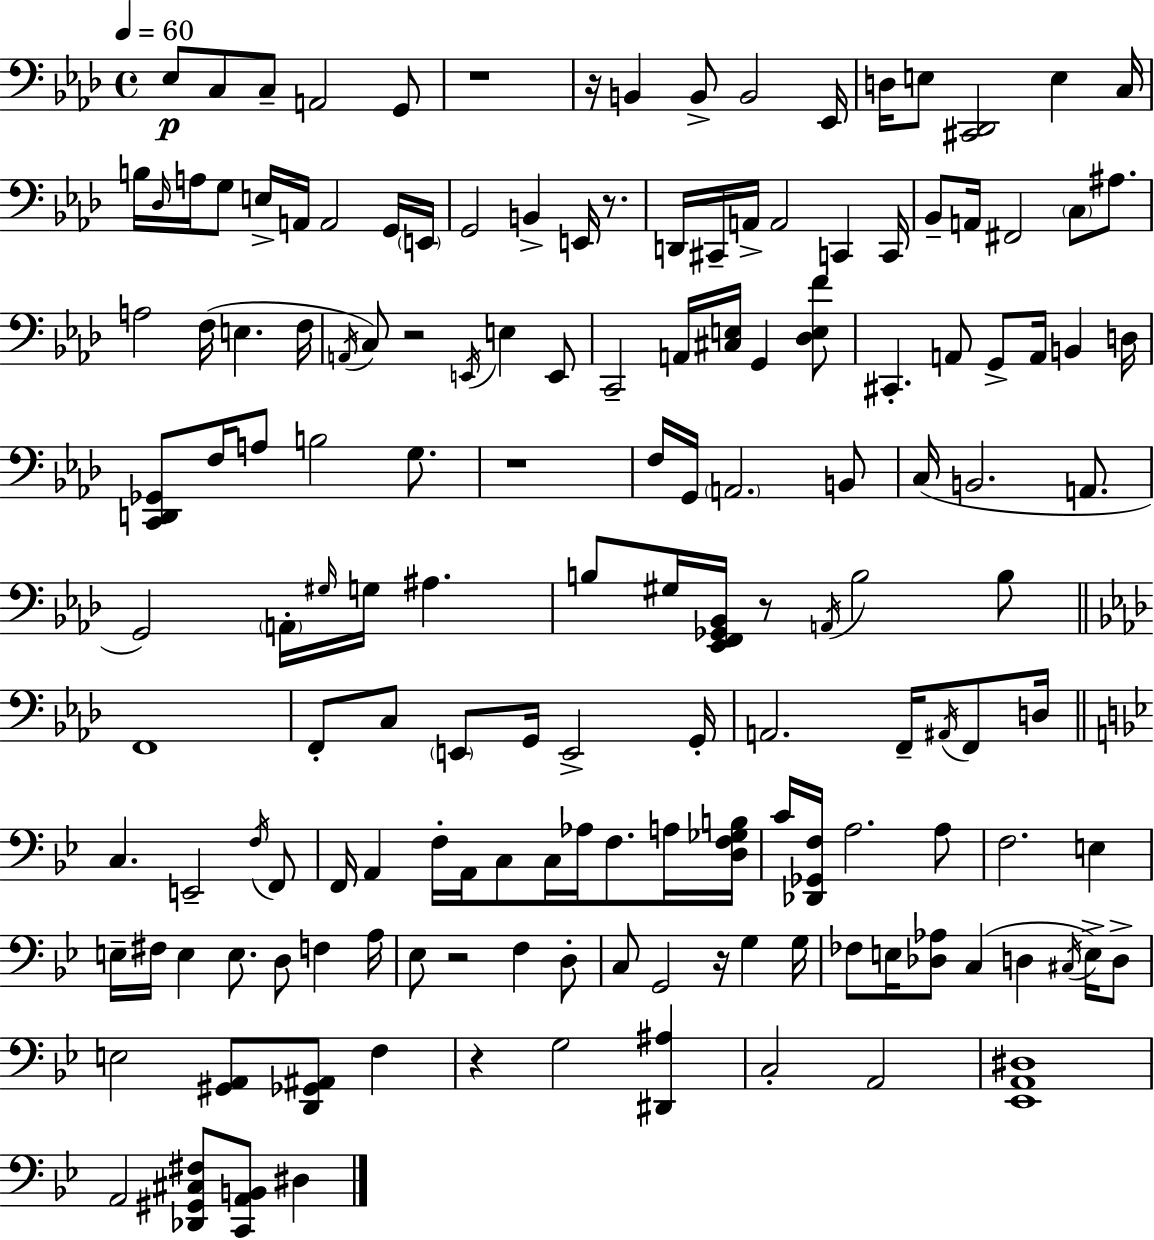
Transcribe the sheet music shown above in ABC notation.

X:1
T:
M:C
L:1/8
Q:1/4=60
K:Ab clef=bass
!p!E, C, !tenuto!C, =A,,4 G,, | z8 | z/2 =B,,2 !accent!=B,, =B,,4 E,,/2 | =D,/2 =E, [^C,,_D,,]4 =E,2 =C,/2 |
=B,/2 {D,/2} =A,/2 G, !accent!=E,/2 =A,,/2 =A,,4 G,,/2 =E,,/2 | G,,4 !accent!=B,,2 =E,,/2 z3/2 | =D,,/2 !tenuto!^C,,/2 !accent!=A,,/2 =A,,4 =C,,2 =C,,/2 | !tenuto!B,, =A,,/2 ^F,,4 C, ^A,3/2 |
=A,4 (F,/2 =E,3 F,/2 | {/=A,,/2} C,) z4 {/=E,,/2} =E,2 =E,, | !tenuto!C,,4 =A,,/2 [^C,=E,]/2 G,,2 [D,=E,F] | .^C,,3 =A,, !accent!G,, =A,,/2 =B,,2 =D,/2 |
[C,,=D,,_G,,] F,/2 =A, =B,4 =G,3/2 | z8 | F,/2 G,,/2 =A,,6 =B,, | (C,/2 =B,,6 =A,,3/2 |
G,,4) .=A,,/2 {^G,/2} =G,/2 ^A,3 | =B, ^G,/2 [E,,F,,_G,,_B,,]/2 z {/=A,,/2} =B,4 =B, ||
K:Fm clef=bass
F,,8 | .F,, C, =E,, G,,/2 !accent!=E,,4 .G,,/2 | =A,,6 !tenuto!F,,/2 {/^A,,/2} F,, =D,/2 ||
K:Bb clef=bass
C,3 !tenuto!=E,,4 {/F,/2} F,, | F,,/2 A,,2 .F,/2 A,,/2 C, C,/2 _A,/2 F,3/2 =A,/2 [D,F,_G,=B,]/2 | C/2 [_D,,_G,,F,]/2 A,6 A, | F,6 =E,2 |
!tenuto!=E,/2 ^F,/2 =E,2 =E,3/2 D, =F,2 A,/2 | E, z4 F,2 .D, | C, G,,4 z/2 G,2 G,/2 | _F, =E,/2 [_D,_A,] (C,2 =D,2 {/^C,/2} !accent!=E,/2) !accent!=D, |
=E,4 [^G,,A,,] [D,,_G,,^A,,] F,2 | z2 G,4 [^D,,^A,]2 | .C,4 A,,4 | [E,,A,,^D,]8 |
A,,4 [_D,,^G,,^C,^F,] [=C,,A,,=B,,] ^D,2 |]